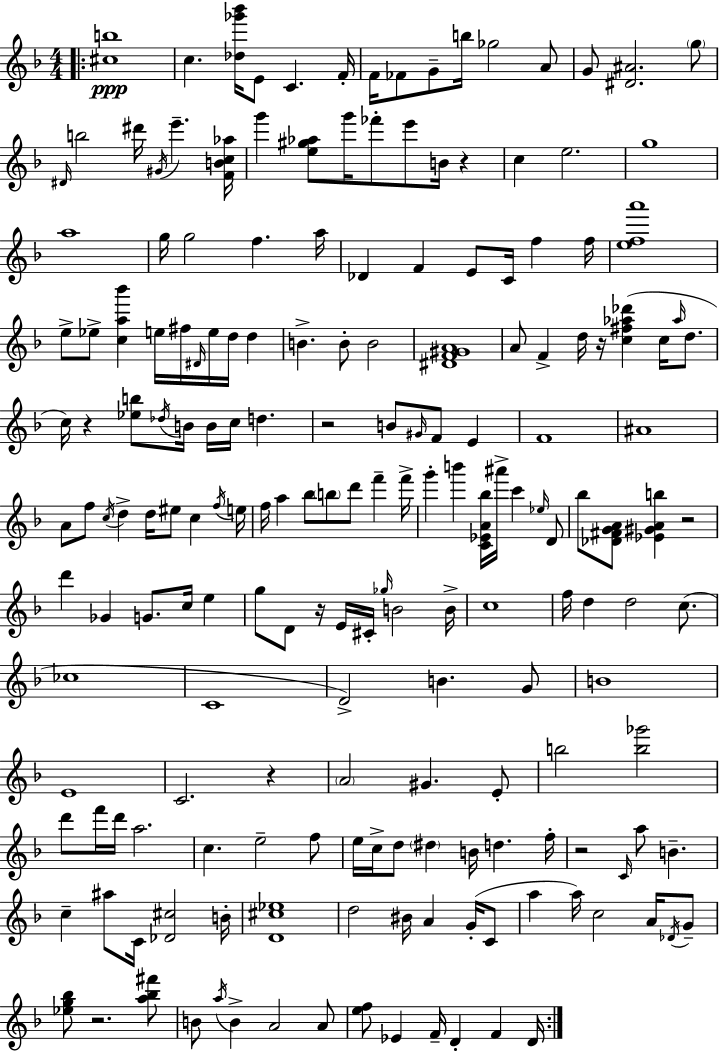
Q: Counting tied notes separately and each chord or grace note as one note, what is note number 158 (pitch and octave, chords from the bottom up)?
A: G4